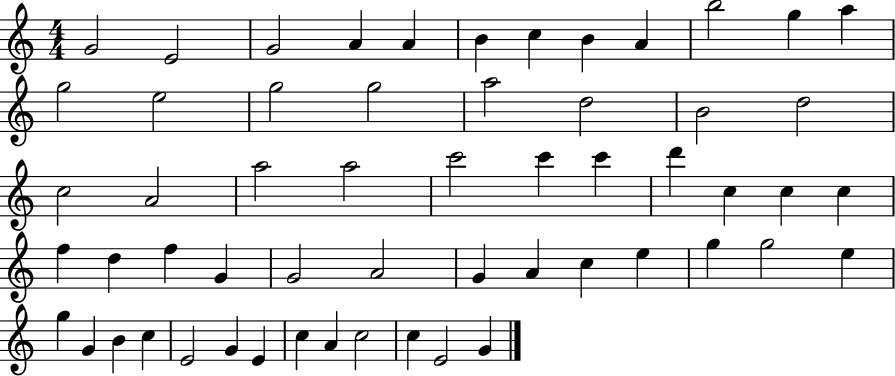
G4/h E4/h G4/h A4/q A4/q B4/q C5/q B4/q A4/q B5/h G5/q A5/q G5/h E5/h G5/h G5/h A5/h D5/h B4/h D5/h C5/h A4/h A5/h A5/h C6/h C6/q C6/q D6/q C5/q C5/q C5/q F5/q D5/q F5/q G4/q G4/h A4/h G4/q A4/q C5/q E5/q G5/q G5/h E5/q G5/q G4/q B4/q C5/q E4/h G4/q E4/q C5/q A4/q C5/h C5/q E4/h G4/q